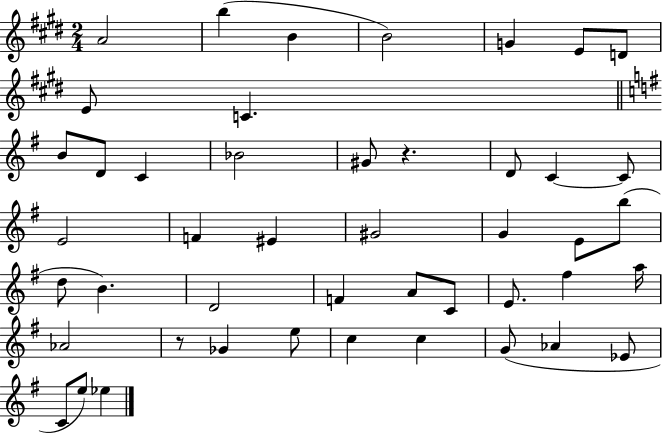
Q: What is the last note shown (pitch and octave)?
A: Eb5